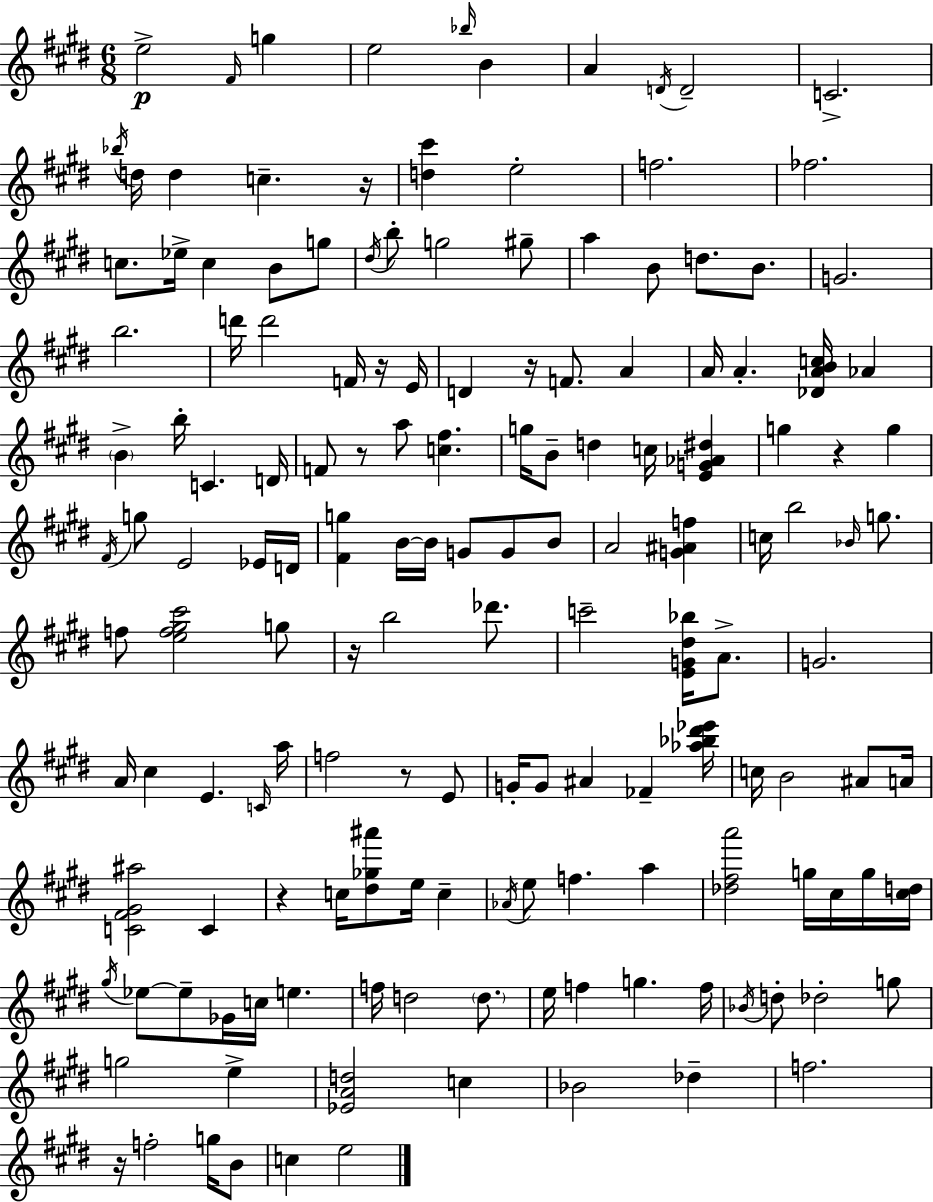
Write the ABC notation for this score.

X:1
T:
M:6/8
L:1/8
K:E
!p!!accent!e4 {F/2} =g2 | e4 {_b/2} =B2 | A2 {/=D/2} !tenuto!=D4 | !accent!=C6 |
{/_b/2} =d/2 =d2 !tenuto!=c3 z/2 | [=dc']2 .e4 | =f6 | _f6 |
=c3/2 !accent!_e/2 =c2 B =g | {/d/2} .b =g4 !tenuto!^g | a2 B =d3/2 B3/2 | =G6 |
b6 | =d'/2 =d'4 =F/2 z/2 E/2 | =D2 z/2 =F3/2 A2 | A/2 .A3 [_DAB=c]/2 _A2 |
!accent!B2 .b/2 =C3 =D/2 | =F z a [=c^f]3 | =g/2 !tenuto!B =d2 =c/2 [E=G_A^d]2 | =g2 z2 =g2 |
{/F/2} =g E4 _E/2 =D/2 | [F=g]2 B/2- B/2 =G =G B | A4 [=G^A=f]2 | =c/2 b4 {_B/2} =g3/2 |
=f [e=fgc']4 =g | z/2 b4 _d'3/2 | !tenuto!=c'4 [E=Gd_b]/2 !accent!A3/2 | =G6 |
A/2 c2 E3 {=C/2} a/2 | =f4 z E | .=G/2 =G ^A2 !tenuto!_F2 [_a_bd'_e']/2 | =c/2 B4 ^A =A/2 |
[=CFG^a]4 =C2 | z2 =c/2 [d_g^a'] e/2 !tenuto!=c2 | {/_A/2} e =f3 =a2 | [_dfa']4 =g/2 c/2 =g/2 [c=d]/2 |
{/g/2} _e- !tenuto!_e _G/2 =c/2 =e3 | =f/2 =d4 =d3/2 | e/2 =f2 =g3 =f/2 | {/_B/2} .=d ._d4 =g |
=g4 !accent!e2 | [_EA=d]4 =c2 | _B4 !tenuto!_d2 | =f6 |
z/2 .=f4 =g/2 B | =c2 e4 |]